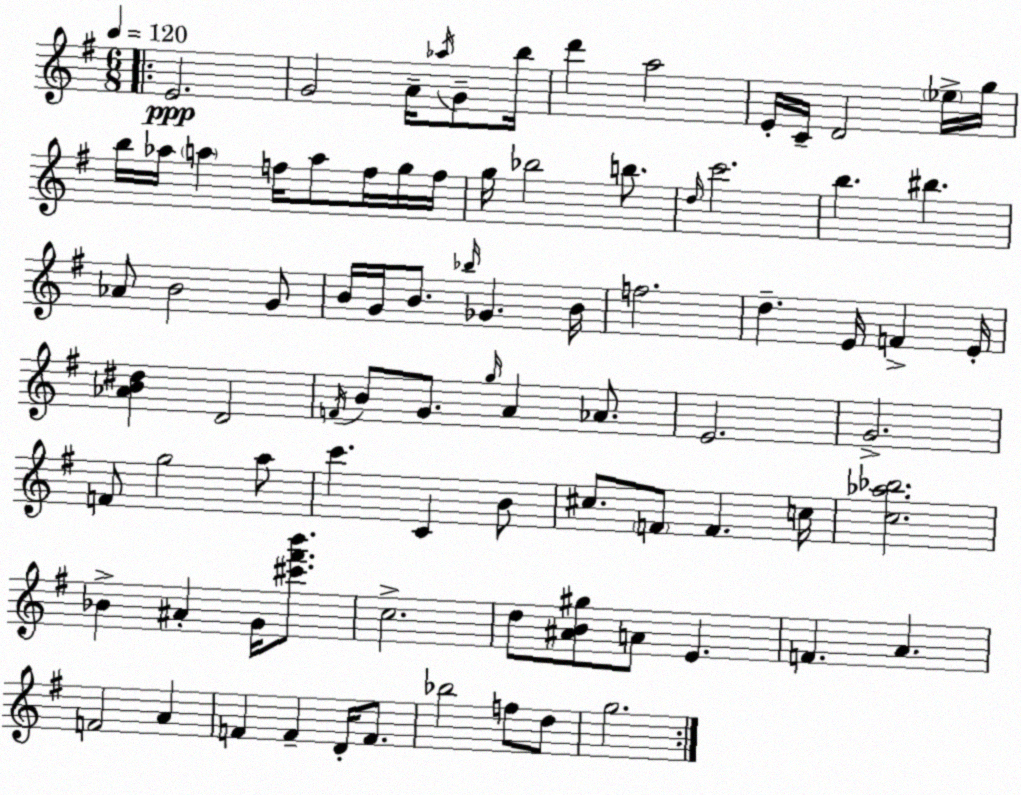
X:1
T:
M:6/8
L:1/8
Q:1/4=120
K:G
|: !ppp!E6 | G4 !tenuto!A/2 {/_a/2} !tenuto!G b/2 | d'2 a4 | .E/2 !tenuto!C/2 D4 !accent!_e/2 g/2 |
b/2 _a/2 =a2 =f/2 =a =f/2 g/2 =f/2 | g/2 _b4 =b3/2 | {d/2} c'6 | b3 ^b3 |
_A B4 G | B/2 G/2 B3/2 {_b/2} _G3 =B/2 | =f6 | !tenuto!d3 E/2 !accent!=F2 .E/2 |
[_AB^d]2 =D4 | {/=F/2} B G3/2 {g/2} A2 _A3/2 | E6 | !accent!G6 |
=F g4 a | c'3 C2 B | ^c3/2 =F =F3 =c/2 | [c_a_b]6 |
!accent!_B2 .^A2 G/2 [^c'f'=b']3/2 | !accent!c6 | d [^AB^g] =A E3 | =F3 A3 |
=F4 A2 | =F2 !tenuto!=F2 .D/2 =F3/2 | _b4 =f d | g6 :|